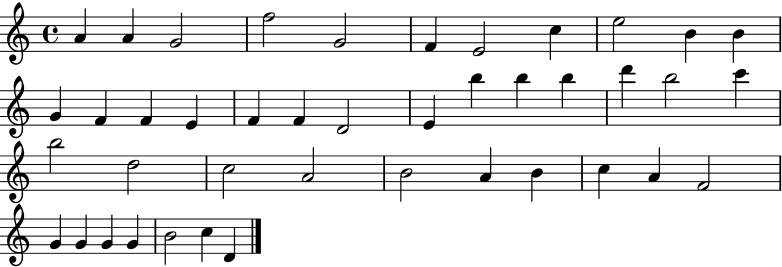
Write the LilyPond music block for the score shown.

{
  \clef treble
  \time 4/4
  \defaultTimeSignature
  \key c \major
  a'4 a'4 g'2 | f''2 g'2 | f'4 e'2 c''4 | e''2 b'4 b'4 | \break g'4 f'4 f'4 e'4 | f'4 f'4 d'2 | e'4 b''4 b''4 b''4 | d'''4 b''2 c'''4 | \break b''2 d''2 | c''2 a'2 | b'2 a'4 b'4 | c''4 a'4 f'2 | \break g'4 g'4 g'4 g'4 | b'2 c''4 d'4 | \bar "|."
}